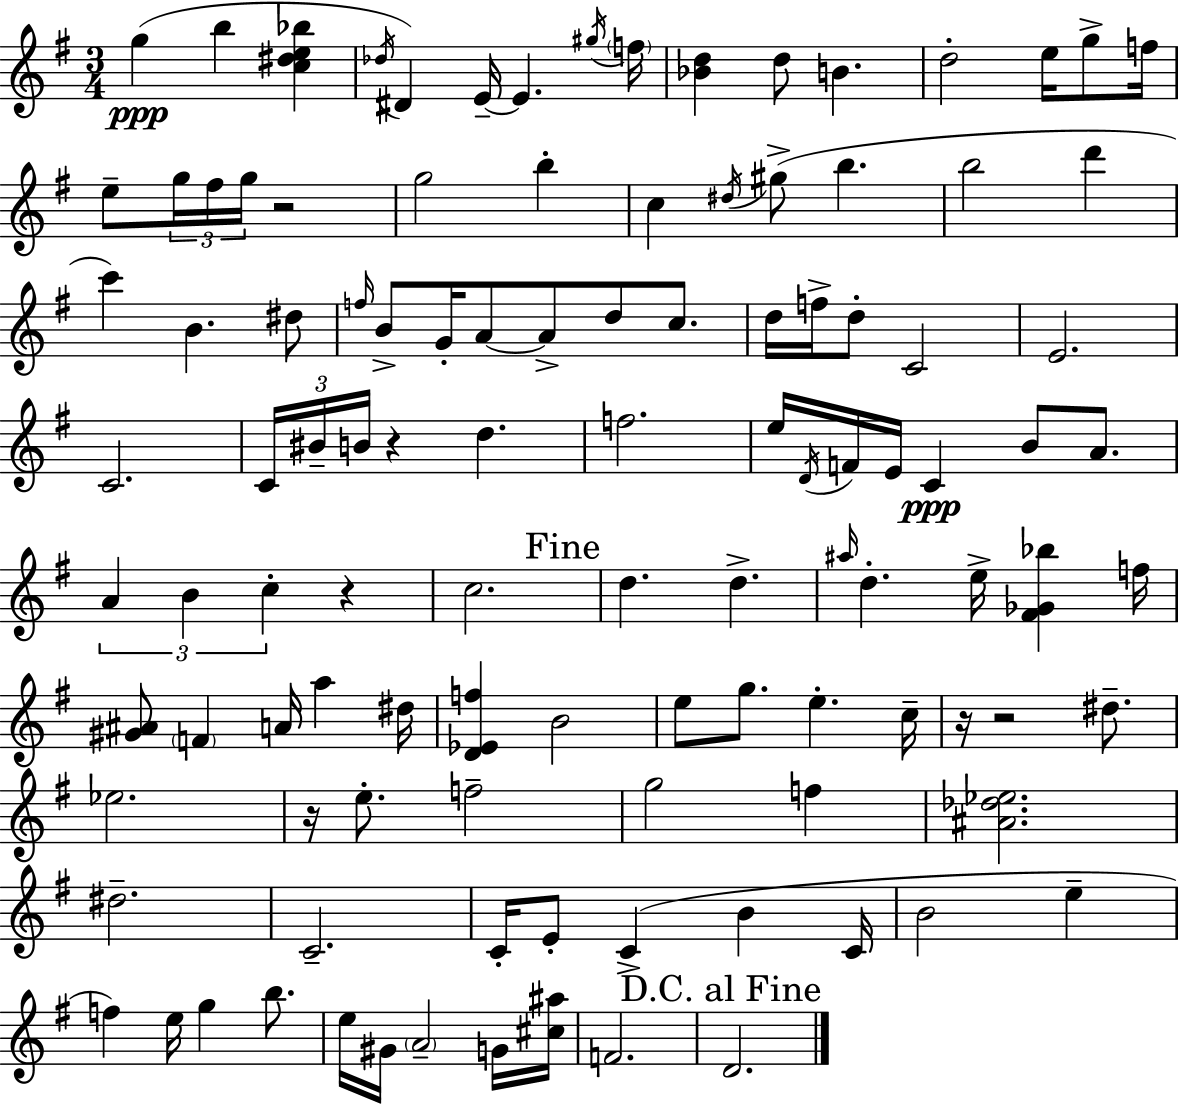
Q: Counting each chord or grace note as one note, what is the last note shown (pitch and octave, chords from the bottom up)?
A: D4